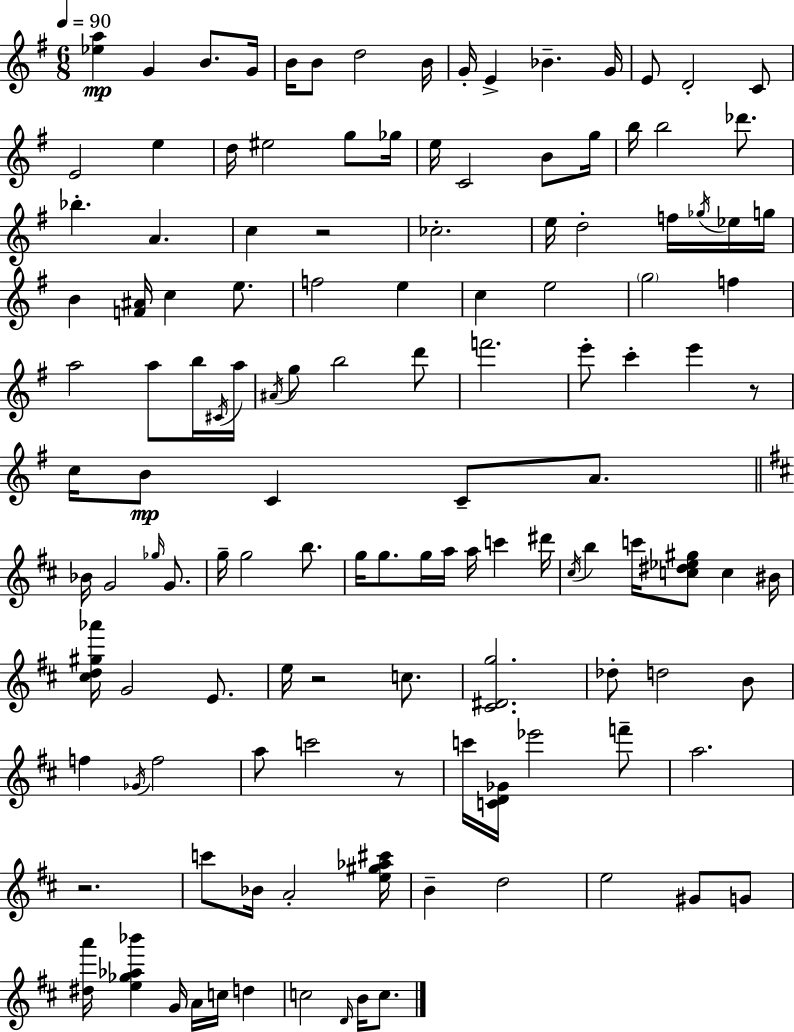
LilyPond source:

{
  \clef treble
  \numericTimeSignature
  \time 6/8
  \key g \major
  \tempo 4 = 90
  <ees'' a''>4\mp g'4 b'8. g'16 | b'16 b'8 d''2 b'16 | g'16-. e'4-> bes'4.-- g'16 | e'8 d'2-. c'8 | \break e'2 e''4 | d''16 eis''2 g''8 ges''16 | e''16 c'2 b'8 g''16 | b''16 b''2 des'''8. | \break bes''4.-. a'4. | c''4 r2 | ces''2.-. | e''16 d''2-. f''16 \acciaccatura { ges''16 } ees''16 g''16 | \break b'4 <f' ais'>16 c''4 e''8. | f''2 e''4 | c''4 e''2 | \parenthesize g''2 f''4 | \break a''2 a''8 b''16 \acciaccatura { cis'16 } a''16 | \acciaccatura { ais'16 } g''8 b''2 d'''8 | f'''2. | e'''8-. c'''4-. e'''4 r8 | \break c''16 b'8\mp c'4 c'8-- a'8. | \bar "||" \break \key d \major bes'16 g'2 \grace { ges''16 } g'8. | g''16-- g''2 b''8. | g''16 g''8. g''16 a''16 a''16 c'''4 dis'''16 | \acciaccatura { cis''16 } b''4 c'''16 <c'' dis'' ees'' gis''>8 c''4 bis'16 | \break <cis'' d'' gis'' aes'''>16 g'2 e'8. | e''16 r2 c''8. | <cis' dis' g''>2. | des''8-. d''2 b'8 | \break f''4 \acciaccatura { ges'16 } f''2 | a''8 c'''2 r8 | c'''16 <c' d' ges'>16 ees'''2 f'''8-- | a''2. | \break r2. | c'''8 bes'16 a'2-. <e'' gis'' aes'' cis'''>16 | b'4-- d''2 | e''2 gis'8 g'8 | \break <dis'' a'''>16 <e'' ges'' aes'' bes'''>4 g'16 a'16 c''16 d''4 | c''2 \grace { d'16 } b'16 c''8. | \bar "|."
}